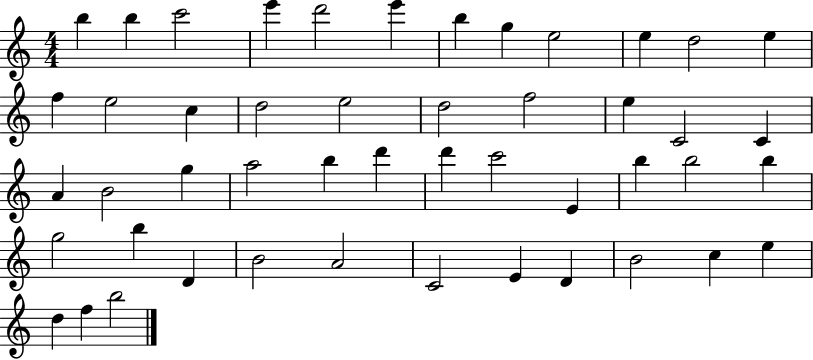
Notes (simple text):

B5/q B5/q C6/h E6/q D6/h E6/q B5/q G5/q E5/h E5/q D5/h E5/q F5/q E5/h C5/q D5/h E5/h D5/h F5/h E5/q C4/h C4/q A4/q B4/h G5/q A5/h B5/q D6/q D6/q C6/h E4/q B5/q B5/h B5/q G5/h B5/q D4/q B4/h A4/h C4/h E4/q D4/q B4/h C5/q E5/q D5/q F5/q B5/h